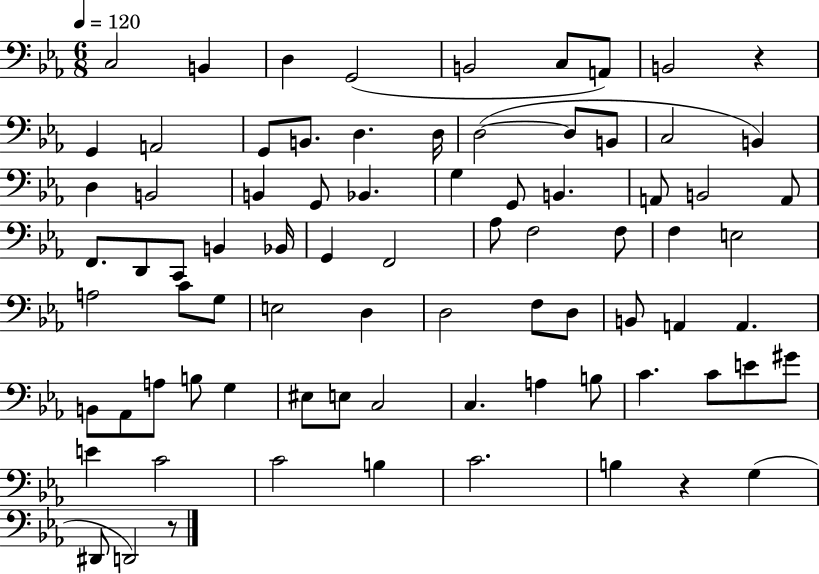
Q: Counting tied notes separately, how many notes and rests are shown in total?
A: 80